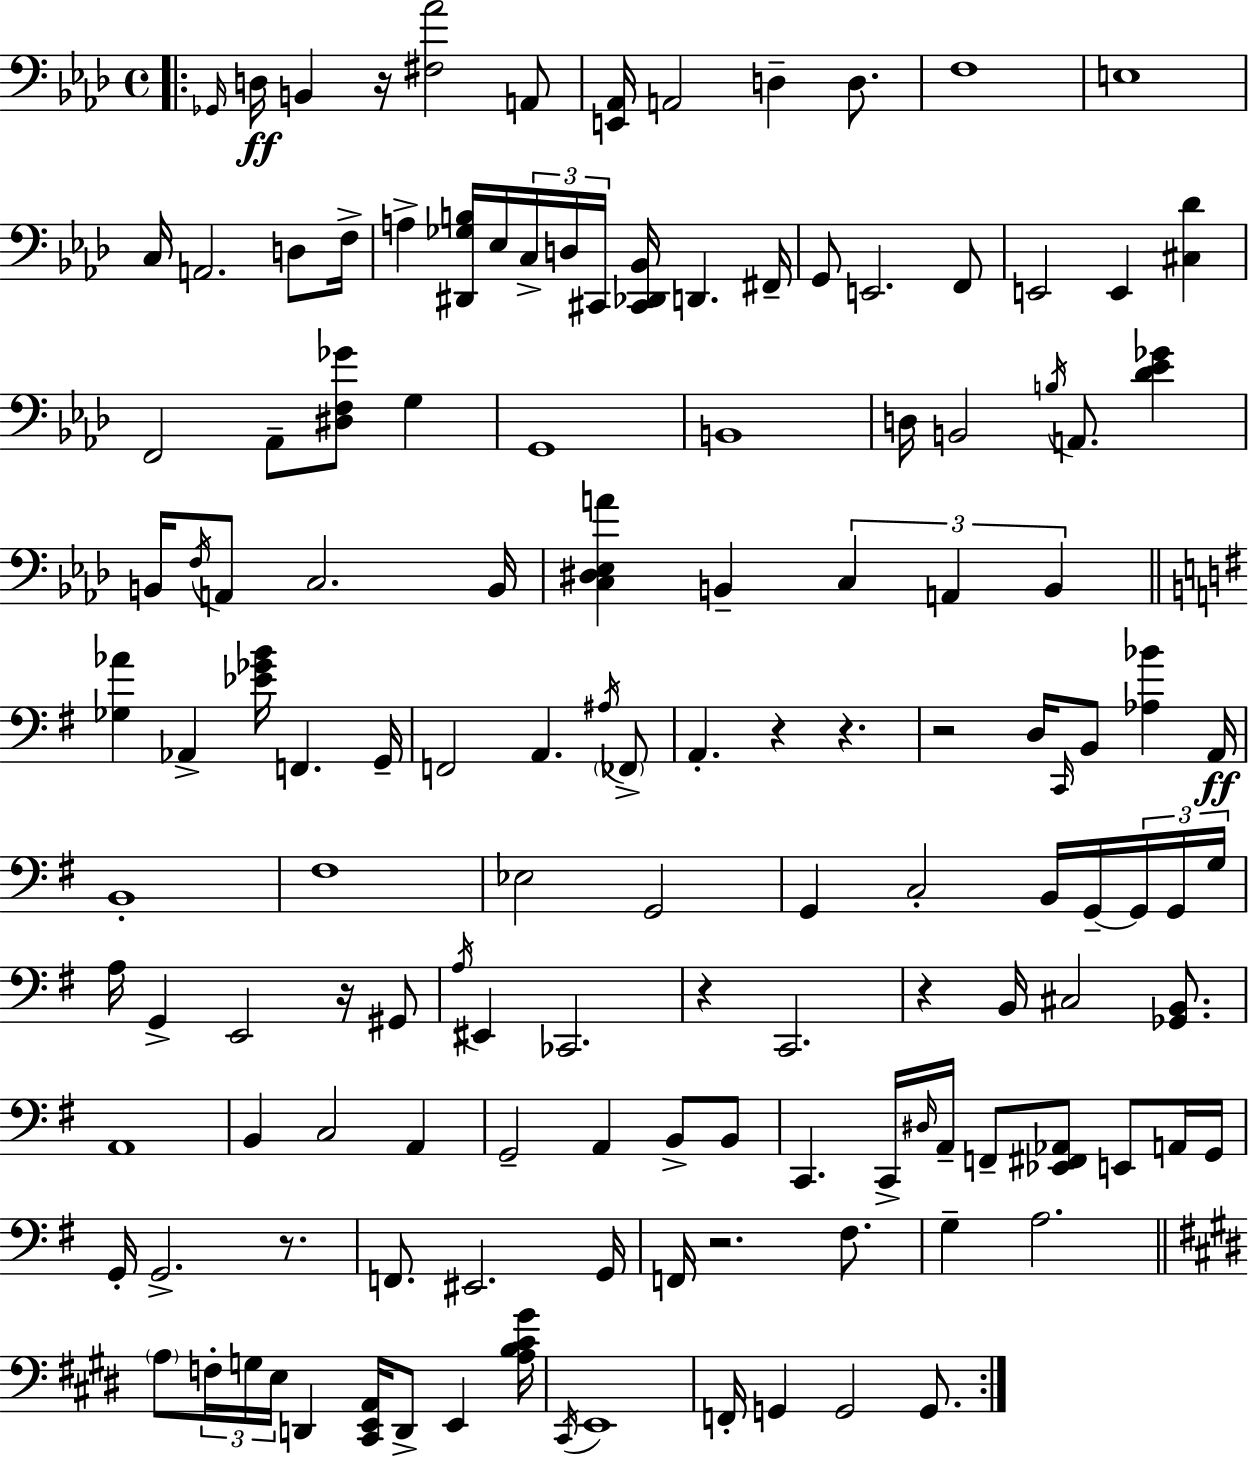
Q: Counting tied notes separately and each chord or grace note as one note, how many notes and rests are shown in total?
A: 138